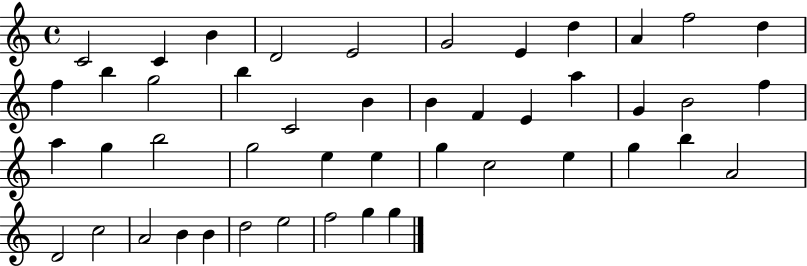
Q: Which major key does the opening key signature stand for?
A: C major